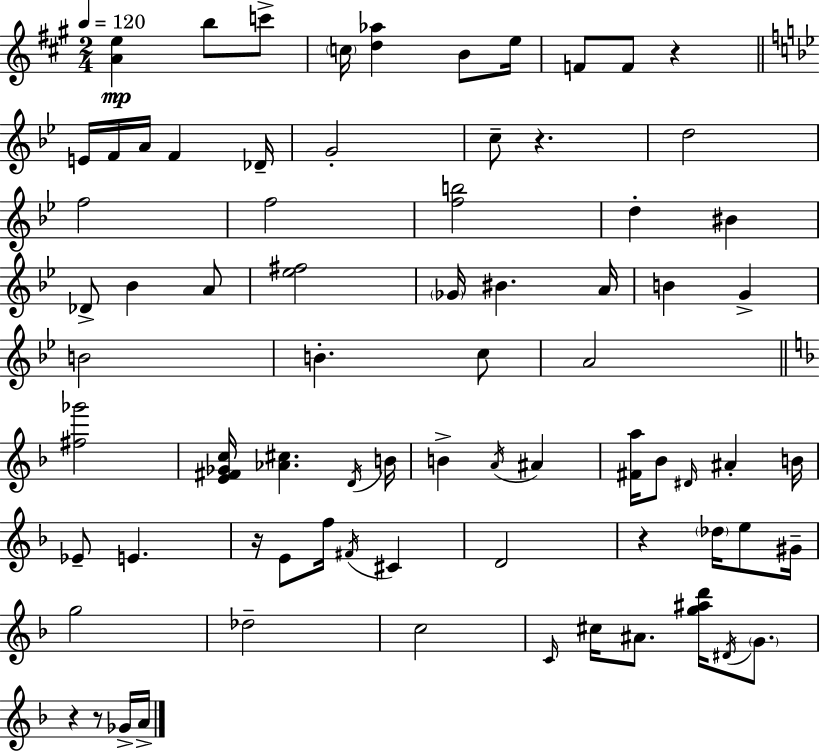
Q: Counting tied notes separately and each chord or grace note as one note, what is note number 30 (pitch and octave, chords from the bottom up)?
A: B4